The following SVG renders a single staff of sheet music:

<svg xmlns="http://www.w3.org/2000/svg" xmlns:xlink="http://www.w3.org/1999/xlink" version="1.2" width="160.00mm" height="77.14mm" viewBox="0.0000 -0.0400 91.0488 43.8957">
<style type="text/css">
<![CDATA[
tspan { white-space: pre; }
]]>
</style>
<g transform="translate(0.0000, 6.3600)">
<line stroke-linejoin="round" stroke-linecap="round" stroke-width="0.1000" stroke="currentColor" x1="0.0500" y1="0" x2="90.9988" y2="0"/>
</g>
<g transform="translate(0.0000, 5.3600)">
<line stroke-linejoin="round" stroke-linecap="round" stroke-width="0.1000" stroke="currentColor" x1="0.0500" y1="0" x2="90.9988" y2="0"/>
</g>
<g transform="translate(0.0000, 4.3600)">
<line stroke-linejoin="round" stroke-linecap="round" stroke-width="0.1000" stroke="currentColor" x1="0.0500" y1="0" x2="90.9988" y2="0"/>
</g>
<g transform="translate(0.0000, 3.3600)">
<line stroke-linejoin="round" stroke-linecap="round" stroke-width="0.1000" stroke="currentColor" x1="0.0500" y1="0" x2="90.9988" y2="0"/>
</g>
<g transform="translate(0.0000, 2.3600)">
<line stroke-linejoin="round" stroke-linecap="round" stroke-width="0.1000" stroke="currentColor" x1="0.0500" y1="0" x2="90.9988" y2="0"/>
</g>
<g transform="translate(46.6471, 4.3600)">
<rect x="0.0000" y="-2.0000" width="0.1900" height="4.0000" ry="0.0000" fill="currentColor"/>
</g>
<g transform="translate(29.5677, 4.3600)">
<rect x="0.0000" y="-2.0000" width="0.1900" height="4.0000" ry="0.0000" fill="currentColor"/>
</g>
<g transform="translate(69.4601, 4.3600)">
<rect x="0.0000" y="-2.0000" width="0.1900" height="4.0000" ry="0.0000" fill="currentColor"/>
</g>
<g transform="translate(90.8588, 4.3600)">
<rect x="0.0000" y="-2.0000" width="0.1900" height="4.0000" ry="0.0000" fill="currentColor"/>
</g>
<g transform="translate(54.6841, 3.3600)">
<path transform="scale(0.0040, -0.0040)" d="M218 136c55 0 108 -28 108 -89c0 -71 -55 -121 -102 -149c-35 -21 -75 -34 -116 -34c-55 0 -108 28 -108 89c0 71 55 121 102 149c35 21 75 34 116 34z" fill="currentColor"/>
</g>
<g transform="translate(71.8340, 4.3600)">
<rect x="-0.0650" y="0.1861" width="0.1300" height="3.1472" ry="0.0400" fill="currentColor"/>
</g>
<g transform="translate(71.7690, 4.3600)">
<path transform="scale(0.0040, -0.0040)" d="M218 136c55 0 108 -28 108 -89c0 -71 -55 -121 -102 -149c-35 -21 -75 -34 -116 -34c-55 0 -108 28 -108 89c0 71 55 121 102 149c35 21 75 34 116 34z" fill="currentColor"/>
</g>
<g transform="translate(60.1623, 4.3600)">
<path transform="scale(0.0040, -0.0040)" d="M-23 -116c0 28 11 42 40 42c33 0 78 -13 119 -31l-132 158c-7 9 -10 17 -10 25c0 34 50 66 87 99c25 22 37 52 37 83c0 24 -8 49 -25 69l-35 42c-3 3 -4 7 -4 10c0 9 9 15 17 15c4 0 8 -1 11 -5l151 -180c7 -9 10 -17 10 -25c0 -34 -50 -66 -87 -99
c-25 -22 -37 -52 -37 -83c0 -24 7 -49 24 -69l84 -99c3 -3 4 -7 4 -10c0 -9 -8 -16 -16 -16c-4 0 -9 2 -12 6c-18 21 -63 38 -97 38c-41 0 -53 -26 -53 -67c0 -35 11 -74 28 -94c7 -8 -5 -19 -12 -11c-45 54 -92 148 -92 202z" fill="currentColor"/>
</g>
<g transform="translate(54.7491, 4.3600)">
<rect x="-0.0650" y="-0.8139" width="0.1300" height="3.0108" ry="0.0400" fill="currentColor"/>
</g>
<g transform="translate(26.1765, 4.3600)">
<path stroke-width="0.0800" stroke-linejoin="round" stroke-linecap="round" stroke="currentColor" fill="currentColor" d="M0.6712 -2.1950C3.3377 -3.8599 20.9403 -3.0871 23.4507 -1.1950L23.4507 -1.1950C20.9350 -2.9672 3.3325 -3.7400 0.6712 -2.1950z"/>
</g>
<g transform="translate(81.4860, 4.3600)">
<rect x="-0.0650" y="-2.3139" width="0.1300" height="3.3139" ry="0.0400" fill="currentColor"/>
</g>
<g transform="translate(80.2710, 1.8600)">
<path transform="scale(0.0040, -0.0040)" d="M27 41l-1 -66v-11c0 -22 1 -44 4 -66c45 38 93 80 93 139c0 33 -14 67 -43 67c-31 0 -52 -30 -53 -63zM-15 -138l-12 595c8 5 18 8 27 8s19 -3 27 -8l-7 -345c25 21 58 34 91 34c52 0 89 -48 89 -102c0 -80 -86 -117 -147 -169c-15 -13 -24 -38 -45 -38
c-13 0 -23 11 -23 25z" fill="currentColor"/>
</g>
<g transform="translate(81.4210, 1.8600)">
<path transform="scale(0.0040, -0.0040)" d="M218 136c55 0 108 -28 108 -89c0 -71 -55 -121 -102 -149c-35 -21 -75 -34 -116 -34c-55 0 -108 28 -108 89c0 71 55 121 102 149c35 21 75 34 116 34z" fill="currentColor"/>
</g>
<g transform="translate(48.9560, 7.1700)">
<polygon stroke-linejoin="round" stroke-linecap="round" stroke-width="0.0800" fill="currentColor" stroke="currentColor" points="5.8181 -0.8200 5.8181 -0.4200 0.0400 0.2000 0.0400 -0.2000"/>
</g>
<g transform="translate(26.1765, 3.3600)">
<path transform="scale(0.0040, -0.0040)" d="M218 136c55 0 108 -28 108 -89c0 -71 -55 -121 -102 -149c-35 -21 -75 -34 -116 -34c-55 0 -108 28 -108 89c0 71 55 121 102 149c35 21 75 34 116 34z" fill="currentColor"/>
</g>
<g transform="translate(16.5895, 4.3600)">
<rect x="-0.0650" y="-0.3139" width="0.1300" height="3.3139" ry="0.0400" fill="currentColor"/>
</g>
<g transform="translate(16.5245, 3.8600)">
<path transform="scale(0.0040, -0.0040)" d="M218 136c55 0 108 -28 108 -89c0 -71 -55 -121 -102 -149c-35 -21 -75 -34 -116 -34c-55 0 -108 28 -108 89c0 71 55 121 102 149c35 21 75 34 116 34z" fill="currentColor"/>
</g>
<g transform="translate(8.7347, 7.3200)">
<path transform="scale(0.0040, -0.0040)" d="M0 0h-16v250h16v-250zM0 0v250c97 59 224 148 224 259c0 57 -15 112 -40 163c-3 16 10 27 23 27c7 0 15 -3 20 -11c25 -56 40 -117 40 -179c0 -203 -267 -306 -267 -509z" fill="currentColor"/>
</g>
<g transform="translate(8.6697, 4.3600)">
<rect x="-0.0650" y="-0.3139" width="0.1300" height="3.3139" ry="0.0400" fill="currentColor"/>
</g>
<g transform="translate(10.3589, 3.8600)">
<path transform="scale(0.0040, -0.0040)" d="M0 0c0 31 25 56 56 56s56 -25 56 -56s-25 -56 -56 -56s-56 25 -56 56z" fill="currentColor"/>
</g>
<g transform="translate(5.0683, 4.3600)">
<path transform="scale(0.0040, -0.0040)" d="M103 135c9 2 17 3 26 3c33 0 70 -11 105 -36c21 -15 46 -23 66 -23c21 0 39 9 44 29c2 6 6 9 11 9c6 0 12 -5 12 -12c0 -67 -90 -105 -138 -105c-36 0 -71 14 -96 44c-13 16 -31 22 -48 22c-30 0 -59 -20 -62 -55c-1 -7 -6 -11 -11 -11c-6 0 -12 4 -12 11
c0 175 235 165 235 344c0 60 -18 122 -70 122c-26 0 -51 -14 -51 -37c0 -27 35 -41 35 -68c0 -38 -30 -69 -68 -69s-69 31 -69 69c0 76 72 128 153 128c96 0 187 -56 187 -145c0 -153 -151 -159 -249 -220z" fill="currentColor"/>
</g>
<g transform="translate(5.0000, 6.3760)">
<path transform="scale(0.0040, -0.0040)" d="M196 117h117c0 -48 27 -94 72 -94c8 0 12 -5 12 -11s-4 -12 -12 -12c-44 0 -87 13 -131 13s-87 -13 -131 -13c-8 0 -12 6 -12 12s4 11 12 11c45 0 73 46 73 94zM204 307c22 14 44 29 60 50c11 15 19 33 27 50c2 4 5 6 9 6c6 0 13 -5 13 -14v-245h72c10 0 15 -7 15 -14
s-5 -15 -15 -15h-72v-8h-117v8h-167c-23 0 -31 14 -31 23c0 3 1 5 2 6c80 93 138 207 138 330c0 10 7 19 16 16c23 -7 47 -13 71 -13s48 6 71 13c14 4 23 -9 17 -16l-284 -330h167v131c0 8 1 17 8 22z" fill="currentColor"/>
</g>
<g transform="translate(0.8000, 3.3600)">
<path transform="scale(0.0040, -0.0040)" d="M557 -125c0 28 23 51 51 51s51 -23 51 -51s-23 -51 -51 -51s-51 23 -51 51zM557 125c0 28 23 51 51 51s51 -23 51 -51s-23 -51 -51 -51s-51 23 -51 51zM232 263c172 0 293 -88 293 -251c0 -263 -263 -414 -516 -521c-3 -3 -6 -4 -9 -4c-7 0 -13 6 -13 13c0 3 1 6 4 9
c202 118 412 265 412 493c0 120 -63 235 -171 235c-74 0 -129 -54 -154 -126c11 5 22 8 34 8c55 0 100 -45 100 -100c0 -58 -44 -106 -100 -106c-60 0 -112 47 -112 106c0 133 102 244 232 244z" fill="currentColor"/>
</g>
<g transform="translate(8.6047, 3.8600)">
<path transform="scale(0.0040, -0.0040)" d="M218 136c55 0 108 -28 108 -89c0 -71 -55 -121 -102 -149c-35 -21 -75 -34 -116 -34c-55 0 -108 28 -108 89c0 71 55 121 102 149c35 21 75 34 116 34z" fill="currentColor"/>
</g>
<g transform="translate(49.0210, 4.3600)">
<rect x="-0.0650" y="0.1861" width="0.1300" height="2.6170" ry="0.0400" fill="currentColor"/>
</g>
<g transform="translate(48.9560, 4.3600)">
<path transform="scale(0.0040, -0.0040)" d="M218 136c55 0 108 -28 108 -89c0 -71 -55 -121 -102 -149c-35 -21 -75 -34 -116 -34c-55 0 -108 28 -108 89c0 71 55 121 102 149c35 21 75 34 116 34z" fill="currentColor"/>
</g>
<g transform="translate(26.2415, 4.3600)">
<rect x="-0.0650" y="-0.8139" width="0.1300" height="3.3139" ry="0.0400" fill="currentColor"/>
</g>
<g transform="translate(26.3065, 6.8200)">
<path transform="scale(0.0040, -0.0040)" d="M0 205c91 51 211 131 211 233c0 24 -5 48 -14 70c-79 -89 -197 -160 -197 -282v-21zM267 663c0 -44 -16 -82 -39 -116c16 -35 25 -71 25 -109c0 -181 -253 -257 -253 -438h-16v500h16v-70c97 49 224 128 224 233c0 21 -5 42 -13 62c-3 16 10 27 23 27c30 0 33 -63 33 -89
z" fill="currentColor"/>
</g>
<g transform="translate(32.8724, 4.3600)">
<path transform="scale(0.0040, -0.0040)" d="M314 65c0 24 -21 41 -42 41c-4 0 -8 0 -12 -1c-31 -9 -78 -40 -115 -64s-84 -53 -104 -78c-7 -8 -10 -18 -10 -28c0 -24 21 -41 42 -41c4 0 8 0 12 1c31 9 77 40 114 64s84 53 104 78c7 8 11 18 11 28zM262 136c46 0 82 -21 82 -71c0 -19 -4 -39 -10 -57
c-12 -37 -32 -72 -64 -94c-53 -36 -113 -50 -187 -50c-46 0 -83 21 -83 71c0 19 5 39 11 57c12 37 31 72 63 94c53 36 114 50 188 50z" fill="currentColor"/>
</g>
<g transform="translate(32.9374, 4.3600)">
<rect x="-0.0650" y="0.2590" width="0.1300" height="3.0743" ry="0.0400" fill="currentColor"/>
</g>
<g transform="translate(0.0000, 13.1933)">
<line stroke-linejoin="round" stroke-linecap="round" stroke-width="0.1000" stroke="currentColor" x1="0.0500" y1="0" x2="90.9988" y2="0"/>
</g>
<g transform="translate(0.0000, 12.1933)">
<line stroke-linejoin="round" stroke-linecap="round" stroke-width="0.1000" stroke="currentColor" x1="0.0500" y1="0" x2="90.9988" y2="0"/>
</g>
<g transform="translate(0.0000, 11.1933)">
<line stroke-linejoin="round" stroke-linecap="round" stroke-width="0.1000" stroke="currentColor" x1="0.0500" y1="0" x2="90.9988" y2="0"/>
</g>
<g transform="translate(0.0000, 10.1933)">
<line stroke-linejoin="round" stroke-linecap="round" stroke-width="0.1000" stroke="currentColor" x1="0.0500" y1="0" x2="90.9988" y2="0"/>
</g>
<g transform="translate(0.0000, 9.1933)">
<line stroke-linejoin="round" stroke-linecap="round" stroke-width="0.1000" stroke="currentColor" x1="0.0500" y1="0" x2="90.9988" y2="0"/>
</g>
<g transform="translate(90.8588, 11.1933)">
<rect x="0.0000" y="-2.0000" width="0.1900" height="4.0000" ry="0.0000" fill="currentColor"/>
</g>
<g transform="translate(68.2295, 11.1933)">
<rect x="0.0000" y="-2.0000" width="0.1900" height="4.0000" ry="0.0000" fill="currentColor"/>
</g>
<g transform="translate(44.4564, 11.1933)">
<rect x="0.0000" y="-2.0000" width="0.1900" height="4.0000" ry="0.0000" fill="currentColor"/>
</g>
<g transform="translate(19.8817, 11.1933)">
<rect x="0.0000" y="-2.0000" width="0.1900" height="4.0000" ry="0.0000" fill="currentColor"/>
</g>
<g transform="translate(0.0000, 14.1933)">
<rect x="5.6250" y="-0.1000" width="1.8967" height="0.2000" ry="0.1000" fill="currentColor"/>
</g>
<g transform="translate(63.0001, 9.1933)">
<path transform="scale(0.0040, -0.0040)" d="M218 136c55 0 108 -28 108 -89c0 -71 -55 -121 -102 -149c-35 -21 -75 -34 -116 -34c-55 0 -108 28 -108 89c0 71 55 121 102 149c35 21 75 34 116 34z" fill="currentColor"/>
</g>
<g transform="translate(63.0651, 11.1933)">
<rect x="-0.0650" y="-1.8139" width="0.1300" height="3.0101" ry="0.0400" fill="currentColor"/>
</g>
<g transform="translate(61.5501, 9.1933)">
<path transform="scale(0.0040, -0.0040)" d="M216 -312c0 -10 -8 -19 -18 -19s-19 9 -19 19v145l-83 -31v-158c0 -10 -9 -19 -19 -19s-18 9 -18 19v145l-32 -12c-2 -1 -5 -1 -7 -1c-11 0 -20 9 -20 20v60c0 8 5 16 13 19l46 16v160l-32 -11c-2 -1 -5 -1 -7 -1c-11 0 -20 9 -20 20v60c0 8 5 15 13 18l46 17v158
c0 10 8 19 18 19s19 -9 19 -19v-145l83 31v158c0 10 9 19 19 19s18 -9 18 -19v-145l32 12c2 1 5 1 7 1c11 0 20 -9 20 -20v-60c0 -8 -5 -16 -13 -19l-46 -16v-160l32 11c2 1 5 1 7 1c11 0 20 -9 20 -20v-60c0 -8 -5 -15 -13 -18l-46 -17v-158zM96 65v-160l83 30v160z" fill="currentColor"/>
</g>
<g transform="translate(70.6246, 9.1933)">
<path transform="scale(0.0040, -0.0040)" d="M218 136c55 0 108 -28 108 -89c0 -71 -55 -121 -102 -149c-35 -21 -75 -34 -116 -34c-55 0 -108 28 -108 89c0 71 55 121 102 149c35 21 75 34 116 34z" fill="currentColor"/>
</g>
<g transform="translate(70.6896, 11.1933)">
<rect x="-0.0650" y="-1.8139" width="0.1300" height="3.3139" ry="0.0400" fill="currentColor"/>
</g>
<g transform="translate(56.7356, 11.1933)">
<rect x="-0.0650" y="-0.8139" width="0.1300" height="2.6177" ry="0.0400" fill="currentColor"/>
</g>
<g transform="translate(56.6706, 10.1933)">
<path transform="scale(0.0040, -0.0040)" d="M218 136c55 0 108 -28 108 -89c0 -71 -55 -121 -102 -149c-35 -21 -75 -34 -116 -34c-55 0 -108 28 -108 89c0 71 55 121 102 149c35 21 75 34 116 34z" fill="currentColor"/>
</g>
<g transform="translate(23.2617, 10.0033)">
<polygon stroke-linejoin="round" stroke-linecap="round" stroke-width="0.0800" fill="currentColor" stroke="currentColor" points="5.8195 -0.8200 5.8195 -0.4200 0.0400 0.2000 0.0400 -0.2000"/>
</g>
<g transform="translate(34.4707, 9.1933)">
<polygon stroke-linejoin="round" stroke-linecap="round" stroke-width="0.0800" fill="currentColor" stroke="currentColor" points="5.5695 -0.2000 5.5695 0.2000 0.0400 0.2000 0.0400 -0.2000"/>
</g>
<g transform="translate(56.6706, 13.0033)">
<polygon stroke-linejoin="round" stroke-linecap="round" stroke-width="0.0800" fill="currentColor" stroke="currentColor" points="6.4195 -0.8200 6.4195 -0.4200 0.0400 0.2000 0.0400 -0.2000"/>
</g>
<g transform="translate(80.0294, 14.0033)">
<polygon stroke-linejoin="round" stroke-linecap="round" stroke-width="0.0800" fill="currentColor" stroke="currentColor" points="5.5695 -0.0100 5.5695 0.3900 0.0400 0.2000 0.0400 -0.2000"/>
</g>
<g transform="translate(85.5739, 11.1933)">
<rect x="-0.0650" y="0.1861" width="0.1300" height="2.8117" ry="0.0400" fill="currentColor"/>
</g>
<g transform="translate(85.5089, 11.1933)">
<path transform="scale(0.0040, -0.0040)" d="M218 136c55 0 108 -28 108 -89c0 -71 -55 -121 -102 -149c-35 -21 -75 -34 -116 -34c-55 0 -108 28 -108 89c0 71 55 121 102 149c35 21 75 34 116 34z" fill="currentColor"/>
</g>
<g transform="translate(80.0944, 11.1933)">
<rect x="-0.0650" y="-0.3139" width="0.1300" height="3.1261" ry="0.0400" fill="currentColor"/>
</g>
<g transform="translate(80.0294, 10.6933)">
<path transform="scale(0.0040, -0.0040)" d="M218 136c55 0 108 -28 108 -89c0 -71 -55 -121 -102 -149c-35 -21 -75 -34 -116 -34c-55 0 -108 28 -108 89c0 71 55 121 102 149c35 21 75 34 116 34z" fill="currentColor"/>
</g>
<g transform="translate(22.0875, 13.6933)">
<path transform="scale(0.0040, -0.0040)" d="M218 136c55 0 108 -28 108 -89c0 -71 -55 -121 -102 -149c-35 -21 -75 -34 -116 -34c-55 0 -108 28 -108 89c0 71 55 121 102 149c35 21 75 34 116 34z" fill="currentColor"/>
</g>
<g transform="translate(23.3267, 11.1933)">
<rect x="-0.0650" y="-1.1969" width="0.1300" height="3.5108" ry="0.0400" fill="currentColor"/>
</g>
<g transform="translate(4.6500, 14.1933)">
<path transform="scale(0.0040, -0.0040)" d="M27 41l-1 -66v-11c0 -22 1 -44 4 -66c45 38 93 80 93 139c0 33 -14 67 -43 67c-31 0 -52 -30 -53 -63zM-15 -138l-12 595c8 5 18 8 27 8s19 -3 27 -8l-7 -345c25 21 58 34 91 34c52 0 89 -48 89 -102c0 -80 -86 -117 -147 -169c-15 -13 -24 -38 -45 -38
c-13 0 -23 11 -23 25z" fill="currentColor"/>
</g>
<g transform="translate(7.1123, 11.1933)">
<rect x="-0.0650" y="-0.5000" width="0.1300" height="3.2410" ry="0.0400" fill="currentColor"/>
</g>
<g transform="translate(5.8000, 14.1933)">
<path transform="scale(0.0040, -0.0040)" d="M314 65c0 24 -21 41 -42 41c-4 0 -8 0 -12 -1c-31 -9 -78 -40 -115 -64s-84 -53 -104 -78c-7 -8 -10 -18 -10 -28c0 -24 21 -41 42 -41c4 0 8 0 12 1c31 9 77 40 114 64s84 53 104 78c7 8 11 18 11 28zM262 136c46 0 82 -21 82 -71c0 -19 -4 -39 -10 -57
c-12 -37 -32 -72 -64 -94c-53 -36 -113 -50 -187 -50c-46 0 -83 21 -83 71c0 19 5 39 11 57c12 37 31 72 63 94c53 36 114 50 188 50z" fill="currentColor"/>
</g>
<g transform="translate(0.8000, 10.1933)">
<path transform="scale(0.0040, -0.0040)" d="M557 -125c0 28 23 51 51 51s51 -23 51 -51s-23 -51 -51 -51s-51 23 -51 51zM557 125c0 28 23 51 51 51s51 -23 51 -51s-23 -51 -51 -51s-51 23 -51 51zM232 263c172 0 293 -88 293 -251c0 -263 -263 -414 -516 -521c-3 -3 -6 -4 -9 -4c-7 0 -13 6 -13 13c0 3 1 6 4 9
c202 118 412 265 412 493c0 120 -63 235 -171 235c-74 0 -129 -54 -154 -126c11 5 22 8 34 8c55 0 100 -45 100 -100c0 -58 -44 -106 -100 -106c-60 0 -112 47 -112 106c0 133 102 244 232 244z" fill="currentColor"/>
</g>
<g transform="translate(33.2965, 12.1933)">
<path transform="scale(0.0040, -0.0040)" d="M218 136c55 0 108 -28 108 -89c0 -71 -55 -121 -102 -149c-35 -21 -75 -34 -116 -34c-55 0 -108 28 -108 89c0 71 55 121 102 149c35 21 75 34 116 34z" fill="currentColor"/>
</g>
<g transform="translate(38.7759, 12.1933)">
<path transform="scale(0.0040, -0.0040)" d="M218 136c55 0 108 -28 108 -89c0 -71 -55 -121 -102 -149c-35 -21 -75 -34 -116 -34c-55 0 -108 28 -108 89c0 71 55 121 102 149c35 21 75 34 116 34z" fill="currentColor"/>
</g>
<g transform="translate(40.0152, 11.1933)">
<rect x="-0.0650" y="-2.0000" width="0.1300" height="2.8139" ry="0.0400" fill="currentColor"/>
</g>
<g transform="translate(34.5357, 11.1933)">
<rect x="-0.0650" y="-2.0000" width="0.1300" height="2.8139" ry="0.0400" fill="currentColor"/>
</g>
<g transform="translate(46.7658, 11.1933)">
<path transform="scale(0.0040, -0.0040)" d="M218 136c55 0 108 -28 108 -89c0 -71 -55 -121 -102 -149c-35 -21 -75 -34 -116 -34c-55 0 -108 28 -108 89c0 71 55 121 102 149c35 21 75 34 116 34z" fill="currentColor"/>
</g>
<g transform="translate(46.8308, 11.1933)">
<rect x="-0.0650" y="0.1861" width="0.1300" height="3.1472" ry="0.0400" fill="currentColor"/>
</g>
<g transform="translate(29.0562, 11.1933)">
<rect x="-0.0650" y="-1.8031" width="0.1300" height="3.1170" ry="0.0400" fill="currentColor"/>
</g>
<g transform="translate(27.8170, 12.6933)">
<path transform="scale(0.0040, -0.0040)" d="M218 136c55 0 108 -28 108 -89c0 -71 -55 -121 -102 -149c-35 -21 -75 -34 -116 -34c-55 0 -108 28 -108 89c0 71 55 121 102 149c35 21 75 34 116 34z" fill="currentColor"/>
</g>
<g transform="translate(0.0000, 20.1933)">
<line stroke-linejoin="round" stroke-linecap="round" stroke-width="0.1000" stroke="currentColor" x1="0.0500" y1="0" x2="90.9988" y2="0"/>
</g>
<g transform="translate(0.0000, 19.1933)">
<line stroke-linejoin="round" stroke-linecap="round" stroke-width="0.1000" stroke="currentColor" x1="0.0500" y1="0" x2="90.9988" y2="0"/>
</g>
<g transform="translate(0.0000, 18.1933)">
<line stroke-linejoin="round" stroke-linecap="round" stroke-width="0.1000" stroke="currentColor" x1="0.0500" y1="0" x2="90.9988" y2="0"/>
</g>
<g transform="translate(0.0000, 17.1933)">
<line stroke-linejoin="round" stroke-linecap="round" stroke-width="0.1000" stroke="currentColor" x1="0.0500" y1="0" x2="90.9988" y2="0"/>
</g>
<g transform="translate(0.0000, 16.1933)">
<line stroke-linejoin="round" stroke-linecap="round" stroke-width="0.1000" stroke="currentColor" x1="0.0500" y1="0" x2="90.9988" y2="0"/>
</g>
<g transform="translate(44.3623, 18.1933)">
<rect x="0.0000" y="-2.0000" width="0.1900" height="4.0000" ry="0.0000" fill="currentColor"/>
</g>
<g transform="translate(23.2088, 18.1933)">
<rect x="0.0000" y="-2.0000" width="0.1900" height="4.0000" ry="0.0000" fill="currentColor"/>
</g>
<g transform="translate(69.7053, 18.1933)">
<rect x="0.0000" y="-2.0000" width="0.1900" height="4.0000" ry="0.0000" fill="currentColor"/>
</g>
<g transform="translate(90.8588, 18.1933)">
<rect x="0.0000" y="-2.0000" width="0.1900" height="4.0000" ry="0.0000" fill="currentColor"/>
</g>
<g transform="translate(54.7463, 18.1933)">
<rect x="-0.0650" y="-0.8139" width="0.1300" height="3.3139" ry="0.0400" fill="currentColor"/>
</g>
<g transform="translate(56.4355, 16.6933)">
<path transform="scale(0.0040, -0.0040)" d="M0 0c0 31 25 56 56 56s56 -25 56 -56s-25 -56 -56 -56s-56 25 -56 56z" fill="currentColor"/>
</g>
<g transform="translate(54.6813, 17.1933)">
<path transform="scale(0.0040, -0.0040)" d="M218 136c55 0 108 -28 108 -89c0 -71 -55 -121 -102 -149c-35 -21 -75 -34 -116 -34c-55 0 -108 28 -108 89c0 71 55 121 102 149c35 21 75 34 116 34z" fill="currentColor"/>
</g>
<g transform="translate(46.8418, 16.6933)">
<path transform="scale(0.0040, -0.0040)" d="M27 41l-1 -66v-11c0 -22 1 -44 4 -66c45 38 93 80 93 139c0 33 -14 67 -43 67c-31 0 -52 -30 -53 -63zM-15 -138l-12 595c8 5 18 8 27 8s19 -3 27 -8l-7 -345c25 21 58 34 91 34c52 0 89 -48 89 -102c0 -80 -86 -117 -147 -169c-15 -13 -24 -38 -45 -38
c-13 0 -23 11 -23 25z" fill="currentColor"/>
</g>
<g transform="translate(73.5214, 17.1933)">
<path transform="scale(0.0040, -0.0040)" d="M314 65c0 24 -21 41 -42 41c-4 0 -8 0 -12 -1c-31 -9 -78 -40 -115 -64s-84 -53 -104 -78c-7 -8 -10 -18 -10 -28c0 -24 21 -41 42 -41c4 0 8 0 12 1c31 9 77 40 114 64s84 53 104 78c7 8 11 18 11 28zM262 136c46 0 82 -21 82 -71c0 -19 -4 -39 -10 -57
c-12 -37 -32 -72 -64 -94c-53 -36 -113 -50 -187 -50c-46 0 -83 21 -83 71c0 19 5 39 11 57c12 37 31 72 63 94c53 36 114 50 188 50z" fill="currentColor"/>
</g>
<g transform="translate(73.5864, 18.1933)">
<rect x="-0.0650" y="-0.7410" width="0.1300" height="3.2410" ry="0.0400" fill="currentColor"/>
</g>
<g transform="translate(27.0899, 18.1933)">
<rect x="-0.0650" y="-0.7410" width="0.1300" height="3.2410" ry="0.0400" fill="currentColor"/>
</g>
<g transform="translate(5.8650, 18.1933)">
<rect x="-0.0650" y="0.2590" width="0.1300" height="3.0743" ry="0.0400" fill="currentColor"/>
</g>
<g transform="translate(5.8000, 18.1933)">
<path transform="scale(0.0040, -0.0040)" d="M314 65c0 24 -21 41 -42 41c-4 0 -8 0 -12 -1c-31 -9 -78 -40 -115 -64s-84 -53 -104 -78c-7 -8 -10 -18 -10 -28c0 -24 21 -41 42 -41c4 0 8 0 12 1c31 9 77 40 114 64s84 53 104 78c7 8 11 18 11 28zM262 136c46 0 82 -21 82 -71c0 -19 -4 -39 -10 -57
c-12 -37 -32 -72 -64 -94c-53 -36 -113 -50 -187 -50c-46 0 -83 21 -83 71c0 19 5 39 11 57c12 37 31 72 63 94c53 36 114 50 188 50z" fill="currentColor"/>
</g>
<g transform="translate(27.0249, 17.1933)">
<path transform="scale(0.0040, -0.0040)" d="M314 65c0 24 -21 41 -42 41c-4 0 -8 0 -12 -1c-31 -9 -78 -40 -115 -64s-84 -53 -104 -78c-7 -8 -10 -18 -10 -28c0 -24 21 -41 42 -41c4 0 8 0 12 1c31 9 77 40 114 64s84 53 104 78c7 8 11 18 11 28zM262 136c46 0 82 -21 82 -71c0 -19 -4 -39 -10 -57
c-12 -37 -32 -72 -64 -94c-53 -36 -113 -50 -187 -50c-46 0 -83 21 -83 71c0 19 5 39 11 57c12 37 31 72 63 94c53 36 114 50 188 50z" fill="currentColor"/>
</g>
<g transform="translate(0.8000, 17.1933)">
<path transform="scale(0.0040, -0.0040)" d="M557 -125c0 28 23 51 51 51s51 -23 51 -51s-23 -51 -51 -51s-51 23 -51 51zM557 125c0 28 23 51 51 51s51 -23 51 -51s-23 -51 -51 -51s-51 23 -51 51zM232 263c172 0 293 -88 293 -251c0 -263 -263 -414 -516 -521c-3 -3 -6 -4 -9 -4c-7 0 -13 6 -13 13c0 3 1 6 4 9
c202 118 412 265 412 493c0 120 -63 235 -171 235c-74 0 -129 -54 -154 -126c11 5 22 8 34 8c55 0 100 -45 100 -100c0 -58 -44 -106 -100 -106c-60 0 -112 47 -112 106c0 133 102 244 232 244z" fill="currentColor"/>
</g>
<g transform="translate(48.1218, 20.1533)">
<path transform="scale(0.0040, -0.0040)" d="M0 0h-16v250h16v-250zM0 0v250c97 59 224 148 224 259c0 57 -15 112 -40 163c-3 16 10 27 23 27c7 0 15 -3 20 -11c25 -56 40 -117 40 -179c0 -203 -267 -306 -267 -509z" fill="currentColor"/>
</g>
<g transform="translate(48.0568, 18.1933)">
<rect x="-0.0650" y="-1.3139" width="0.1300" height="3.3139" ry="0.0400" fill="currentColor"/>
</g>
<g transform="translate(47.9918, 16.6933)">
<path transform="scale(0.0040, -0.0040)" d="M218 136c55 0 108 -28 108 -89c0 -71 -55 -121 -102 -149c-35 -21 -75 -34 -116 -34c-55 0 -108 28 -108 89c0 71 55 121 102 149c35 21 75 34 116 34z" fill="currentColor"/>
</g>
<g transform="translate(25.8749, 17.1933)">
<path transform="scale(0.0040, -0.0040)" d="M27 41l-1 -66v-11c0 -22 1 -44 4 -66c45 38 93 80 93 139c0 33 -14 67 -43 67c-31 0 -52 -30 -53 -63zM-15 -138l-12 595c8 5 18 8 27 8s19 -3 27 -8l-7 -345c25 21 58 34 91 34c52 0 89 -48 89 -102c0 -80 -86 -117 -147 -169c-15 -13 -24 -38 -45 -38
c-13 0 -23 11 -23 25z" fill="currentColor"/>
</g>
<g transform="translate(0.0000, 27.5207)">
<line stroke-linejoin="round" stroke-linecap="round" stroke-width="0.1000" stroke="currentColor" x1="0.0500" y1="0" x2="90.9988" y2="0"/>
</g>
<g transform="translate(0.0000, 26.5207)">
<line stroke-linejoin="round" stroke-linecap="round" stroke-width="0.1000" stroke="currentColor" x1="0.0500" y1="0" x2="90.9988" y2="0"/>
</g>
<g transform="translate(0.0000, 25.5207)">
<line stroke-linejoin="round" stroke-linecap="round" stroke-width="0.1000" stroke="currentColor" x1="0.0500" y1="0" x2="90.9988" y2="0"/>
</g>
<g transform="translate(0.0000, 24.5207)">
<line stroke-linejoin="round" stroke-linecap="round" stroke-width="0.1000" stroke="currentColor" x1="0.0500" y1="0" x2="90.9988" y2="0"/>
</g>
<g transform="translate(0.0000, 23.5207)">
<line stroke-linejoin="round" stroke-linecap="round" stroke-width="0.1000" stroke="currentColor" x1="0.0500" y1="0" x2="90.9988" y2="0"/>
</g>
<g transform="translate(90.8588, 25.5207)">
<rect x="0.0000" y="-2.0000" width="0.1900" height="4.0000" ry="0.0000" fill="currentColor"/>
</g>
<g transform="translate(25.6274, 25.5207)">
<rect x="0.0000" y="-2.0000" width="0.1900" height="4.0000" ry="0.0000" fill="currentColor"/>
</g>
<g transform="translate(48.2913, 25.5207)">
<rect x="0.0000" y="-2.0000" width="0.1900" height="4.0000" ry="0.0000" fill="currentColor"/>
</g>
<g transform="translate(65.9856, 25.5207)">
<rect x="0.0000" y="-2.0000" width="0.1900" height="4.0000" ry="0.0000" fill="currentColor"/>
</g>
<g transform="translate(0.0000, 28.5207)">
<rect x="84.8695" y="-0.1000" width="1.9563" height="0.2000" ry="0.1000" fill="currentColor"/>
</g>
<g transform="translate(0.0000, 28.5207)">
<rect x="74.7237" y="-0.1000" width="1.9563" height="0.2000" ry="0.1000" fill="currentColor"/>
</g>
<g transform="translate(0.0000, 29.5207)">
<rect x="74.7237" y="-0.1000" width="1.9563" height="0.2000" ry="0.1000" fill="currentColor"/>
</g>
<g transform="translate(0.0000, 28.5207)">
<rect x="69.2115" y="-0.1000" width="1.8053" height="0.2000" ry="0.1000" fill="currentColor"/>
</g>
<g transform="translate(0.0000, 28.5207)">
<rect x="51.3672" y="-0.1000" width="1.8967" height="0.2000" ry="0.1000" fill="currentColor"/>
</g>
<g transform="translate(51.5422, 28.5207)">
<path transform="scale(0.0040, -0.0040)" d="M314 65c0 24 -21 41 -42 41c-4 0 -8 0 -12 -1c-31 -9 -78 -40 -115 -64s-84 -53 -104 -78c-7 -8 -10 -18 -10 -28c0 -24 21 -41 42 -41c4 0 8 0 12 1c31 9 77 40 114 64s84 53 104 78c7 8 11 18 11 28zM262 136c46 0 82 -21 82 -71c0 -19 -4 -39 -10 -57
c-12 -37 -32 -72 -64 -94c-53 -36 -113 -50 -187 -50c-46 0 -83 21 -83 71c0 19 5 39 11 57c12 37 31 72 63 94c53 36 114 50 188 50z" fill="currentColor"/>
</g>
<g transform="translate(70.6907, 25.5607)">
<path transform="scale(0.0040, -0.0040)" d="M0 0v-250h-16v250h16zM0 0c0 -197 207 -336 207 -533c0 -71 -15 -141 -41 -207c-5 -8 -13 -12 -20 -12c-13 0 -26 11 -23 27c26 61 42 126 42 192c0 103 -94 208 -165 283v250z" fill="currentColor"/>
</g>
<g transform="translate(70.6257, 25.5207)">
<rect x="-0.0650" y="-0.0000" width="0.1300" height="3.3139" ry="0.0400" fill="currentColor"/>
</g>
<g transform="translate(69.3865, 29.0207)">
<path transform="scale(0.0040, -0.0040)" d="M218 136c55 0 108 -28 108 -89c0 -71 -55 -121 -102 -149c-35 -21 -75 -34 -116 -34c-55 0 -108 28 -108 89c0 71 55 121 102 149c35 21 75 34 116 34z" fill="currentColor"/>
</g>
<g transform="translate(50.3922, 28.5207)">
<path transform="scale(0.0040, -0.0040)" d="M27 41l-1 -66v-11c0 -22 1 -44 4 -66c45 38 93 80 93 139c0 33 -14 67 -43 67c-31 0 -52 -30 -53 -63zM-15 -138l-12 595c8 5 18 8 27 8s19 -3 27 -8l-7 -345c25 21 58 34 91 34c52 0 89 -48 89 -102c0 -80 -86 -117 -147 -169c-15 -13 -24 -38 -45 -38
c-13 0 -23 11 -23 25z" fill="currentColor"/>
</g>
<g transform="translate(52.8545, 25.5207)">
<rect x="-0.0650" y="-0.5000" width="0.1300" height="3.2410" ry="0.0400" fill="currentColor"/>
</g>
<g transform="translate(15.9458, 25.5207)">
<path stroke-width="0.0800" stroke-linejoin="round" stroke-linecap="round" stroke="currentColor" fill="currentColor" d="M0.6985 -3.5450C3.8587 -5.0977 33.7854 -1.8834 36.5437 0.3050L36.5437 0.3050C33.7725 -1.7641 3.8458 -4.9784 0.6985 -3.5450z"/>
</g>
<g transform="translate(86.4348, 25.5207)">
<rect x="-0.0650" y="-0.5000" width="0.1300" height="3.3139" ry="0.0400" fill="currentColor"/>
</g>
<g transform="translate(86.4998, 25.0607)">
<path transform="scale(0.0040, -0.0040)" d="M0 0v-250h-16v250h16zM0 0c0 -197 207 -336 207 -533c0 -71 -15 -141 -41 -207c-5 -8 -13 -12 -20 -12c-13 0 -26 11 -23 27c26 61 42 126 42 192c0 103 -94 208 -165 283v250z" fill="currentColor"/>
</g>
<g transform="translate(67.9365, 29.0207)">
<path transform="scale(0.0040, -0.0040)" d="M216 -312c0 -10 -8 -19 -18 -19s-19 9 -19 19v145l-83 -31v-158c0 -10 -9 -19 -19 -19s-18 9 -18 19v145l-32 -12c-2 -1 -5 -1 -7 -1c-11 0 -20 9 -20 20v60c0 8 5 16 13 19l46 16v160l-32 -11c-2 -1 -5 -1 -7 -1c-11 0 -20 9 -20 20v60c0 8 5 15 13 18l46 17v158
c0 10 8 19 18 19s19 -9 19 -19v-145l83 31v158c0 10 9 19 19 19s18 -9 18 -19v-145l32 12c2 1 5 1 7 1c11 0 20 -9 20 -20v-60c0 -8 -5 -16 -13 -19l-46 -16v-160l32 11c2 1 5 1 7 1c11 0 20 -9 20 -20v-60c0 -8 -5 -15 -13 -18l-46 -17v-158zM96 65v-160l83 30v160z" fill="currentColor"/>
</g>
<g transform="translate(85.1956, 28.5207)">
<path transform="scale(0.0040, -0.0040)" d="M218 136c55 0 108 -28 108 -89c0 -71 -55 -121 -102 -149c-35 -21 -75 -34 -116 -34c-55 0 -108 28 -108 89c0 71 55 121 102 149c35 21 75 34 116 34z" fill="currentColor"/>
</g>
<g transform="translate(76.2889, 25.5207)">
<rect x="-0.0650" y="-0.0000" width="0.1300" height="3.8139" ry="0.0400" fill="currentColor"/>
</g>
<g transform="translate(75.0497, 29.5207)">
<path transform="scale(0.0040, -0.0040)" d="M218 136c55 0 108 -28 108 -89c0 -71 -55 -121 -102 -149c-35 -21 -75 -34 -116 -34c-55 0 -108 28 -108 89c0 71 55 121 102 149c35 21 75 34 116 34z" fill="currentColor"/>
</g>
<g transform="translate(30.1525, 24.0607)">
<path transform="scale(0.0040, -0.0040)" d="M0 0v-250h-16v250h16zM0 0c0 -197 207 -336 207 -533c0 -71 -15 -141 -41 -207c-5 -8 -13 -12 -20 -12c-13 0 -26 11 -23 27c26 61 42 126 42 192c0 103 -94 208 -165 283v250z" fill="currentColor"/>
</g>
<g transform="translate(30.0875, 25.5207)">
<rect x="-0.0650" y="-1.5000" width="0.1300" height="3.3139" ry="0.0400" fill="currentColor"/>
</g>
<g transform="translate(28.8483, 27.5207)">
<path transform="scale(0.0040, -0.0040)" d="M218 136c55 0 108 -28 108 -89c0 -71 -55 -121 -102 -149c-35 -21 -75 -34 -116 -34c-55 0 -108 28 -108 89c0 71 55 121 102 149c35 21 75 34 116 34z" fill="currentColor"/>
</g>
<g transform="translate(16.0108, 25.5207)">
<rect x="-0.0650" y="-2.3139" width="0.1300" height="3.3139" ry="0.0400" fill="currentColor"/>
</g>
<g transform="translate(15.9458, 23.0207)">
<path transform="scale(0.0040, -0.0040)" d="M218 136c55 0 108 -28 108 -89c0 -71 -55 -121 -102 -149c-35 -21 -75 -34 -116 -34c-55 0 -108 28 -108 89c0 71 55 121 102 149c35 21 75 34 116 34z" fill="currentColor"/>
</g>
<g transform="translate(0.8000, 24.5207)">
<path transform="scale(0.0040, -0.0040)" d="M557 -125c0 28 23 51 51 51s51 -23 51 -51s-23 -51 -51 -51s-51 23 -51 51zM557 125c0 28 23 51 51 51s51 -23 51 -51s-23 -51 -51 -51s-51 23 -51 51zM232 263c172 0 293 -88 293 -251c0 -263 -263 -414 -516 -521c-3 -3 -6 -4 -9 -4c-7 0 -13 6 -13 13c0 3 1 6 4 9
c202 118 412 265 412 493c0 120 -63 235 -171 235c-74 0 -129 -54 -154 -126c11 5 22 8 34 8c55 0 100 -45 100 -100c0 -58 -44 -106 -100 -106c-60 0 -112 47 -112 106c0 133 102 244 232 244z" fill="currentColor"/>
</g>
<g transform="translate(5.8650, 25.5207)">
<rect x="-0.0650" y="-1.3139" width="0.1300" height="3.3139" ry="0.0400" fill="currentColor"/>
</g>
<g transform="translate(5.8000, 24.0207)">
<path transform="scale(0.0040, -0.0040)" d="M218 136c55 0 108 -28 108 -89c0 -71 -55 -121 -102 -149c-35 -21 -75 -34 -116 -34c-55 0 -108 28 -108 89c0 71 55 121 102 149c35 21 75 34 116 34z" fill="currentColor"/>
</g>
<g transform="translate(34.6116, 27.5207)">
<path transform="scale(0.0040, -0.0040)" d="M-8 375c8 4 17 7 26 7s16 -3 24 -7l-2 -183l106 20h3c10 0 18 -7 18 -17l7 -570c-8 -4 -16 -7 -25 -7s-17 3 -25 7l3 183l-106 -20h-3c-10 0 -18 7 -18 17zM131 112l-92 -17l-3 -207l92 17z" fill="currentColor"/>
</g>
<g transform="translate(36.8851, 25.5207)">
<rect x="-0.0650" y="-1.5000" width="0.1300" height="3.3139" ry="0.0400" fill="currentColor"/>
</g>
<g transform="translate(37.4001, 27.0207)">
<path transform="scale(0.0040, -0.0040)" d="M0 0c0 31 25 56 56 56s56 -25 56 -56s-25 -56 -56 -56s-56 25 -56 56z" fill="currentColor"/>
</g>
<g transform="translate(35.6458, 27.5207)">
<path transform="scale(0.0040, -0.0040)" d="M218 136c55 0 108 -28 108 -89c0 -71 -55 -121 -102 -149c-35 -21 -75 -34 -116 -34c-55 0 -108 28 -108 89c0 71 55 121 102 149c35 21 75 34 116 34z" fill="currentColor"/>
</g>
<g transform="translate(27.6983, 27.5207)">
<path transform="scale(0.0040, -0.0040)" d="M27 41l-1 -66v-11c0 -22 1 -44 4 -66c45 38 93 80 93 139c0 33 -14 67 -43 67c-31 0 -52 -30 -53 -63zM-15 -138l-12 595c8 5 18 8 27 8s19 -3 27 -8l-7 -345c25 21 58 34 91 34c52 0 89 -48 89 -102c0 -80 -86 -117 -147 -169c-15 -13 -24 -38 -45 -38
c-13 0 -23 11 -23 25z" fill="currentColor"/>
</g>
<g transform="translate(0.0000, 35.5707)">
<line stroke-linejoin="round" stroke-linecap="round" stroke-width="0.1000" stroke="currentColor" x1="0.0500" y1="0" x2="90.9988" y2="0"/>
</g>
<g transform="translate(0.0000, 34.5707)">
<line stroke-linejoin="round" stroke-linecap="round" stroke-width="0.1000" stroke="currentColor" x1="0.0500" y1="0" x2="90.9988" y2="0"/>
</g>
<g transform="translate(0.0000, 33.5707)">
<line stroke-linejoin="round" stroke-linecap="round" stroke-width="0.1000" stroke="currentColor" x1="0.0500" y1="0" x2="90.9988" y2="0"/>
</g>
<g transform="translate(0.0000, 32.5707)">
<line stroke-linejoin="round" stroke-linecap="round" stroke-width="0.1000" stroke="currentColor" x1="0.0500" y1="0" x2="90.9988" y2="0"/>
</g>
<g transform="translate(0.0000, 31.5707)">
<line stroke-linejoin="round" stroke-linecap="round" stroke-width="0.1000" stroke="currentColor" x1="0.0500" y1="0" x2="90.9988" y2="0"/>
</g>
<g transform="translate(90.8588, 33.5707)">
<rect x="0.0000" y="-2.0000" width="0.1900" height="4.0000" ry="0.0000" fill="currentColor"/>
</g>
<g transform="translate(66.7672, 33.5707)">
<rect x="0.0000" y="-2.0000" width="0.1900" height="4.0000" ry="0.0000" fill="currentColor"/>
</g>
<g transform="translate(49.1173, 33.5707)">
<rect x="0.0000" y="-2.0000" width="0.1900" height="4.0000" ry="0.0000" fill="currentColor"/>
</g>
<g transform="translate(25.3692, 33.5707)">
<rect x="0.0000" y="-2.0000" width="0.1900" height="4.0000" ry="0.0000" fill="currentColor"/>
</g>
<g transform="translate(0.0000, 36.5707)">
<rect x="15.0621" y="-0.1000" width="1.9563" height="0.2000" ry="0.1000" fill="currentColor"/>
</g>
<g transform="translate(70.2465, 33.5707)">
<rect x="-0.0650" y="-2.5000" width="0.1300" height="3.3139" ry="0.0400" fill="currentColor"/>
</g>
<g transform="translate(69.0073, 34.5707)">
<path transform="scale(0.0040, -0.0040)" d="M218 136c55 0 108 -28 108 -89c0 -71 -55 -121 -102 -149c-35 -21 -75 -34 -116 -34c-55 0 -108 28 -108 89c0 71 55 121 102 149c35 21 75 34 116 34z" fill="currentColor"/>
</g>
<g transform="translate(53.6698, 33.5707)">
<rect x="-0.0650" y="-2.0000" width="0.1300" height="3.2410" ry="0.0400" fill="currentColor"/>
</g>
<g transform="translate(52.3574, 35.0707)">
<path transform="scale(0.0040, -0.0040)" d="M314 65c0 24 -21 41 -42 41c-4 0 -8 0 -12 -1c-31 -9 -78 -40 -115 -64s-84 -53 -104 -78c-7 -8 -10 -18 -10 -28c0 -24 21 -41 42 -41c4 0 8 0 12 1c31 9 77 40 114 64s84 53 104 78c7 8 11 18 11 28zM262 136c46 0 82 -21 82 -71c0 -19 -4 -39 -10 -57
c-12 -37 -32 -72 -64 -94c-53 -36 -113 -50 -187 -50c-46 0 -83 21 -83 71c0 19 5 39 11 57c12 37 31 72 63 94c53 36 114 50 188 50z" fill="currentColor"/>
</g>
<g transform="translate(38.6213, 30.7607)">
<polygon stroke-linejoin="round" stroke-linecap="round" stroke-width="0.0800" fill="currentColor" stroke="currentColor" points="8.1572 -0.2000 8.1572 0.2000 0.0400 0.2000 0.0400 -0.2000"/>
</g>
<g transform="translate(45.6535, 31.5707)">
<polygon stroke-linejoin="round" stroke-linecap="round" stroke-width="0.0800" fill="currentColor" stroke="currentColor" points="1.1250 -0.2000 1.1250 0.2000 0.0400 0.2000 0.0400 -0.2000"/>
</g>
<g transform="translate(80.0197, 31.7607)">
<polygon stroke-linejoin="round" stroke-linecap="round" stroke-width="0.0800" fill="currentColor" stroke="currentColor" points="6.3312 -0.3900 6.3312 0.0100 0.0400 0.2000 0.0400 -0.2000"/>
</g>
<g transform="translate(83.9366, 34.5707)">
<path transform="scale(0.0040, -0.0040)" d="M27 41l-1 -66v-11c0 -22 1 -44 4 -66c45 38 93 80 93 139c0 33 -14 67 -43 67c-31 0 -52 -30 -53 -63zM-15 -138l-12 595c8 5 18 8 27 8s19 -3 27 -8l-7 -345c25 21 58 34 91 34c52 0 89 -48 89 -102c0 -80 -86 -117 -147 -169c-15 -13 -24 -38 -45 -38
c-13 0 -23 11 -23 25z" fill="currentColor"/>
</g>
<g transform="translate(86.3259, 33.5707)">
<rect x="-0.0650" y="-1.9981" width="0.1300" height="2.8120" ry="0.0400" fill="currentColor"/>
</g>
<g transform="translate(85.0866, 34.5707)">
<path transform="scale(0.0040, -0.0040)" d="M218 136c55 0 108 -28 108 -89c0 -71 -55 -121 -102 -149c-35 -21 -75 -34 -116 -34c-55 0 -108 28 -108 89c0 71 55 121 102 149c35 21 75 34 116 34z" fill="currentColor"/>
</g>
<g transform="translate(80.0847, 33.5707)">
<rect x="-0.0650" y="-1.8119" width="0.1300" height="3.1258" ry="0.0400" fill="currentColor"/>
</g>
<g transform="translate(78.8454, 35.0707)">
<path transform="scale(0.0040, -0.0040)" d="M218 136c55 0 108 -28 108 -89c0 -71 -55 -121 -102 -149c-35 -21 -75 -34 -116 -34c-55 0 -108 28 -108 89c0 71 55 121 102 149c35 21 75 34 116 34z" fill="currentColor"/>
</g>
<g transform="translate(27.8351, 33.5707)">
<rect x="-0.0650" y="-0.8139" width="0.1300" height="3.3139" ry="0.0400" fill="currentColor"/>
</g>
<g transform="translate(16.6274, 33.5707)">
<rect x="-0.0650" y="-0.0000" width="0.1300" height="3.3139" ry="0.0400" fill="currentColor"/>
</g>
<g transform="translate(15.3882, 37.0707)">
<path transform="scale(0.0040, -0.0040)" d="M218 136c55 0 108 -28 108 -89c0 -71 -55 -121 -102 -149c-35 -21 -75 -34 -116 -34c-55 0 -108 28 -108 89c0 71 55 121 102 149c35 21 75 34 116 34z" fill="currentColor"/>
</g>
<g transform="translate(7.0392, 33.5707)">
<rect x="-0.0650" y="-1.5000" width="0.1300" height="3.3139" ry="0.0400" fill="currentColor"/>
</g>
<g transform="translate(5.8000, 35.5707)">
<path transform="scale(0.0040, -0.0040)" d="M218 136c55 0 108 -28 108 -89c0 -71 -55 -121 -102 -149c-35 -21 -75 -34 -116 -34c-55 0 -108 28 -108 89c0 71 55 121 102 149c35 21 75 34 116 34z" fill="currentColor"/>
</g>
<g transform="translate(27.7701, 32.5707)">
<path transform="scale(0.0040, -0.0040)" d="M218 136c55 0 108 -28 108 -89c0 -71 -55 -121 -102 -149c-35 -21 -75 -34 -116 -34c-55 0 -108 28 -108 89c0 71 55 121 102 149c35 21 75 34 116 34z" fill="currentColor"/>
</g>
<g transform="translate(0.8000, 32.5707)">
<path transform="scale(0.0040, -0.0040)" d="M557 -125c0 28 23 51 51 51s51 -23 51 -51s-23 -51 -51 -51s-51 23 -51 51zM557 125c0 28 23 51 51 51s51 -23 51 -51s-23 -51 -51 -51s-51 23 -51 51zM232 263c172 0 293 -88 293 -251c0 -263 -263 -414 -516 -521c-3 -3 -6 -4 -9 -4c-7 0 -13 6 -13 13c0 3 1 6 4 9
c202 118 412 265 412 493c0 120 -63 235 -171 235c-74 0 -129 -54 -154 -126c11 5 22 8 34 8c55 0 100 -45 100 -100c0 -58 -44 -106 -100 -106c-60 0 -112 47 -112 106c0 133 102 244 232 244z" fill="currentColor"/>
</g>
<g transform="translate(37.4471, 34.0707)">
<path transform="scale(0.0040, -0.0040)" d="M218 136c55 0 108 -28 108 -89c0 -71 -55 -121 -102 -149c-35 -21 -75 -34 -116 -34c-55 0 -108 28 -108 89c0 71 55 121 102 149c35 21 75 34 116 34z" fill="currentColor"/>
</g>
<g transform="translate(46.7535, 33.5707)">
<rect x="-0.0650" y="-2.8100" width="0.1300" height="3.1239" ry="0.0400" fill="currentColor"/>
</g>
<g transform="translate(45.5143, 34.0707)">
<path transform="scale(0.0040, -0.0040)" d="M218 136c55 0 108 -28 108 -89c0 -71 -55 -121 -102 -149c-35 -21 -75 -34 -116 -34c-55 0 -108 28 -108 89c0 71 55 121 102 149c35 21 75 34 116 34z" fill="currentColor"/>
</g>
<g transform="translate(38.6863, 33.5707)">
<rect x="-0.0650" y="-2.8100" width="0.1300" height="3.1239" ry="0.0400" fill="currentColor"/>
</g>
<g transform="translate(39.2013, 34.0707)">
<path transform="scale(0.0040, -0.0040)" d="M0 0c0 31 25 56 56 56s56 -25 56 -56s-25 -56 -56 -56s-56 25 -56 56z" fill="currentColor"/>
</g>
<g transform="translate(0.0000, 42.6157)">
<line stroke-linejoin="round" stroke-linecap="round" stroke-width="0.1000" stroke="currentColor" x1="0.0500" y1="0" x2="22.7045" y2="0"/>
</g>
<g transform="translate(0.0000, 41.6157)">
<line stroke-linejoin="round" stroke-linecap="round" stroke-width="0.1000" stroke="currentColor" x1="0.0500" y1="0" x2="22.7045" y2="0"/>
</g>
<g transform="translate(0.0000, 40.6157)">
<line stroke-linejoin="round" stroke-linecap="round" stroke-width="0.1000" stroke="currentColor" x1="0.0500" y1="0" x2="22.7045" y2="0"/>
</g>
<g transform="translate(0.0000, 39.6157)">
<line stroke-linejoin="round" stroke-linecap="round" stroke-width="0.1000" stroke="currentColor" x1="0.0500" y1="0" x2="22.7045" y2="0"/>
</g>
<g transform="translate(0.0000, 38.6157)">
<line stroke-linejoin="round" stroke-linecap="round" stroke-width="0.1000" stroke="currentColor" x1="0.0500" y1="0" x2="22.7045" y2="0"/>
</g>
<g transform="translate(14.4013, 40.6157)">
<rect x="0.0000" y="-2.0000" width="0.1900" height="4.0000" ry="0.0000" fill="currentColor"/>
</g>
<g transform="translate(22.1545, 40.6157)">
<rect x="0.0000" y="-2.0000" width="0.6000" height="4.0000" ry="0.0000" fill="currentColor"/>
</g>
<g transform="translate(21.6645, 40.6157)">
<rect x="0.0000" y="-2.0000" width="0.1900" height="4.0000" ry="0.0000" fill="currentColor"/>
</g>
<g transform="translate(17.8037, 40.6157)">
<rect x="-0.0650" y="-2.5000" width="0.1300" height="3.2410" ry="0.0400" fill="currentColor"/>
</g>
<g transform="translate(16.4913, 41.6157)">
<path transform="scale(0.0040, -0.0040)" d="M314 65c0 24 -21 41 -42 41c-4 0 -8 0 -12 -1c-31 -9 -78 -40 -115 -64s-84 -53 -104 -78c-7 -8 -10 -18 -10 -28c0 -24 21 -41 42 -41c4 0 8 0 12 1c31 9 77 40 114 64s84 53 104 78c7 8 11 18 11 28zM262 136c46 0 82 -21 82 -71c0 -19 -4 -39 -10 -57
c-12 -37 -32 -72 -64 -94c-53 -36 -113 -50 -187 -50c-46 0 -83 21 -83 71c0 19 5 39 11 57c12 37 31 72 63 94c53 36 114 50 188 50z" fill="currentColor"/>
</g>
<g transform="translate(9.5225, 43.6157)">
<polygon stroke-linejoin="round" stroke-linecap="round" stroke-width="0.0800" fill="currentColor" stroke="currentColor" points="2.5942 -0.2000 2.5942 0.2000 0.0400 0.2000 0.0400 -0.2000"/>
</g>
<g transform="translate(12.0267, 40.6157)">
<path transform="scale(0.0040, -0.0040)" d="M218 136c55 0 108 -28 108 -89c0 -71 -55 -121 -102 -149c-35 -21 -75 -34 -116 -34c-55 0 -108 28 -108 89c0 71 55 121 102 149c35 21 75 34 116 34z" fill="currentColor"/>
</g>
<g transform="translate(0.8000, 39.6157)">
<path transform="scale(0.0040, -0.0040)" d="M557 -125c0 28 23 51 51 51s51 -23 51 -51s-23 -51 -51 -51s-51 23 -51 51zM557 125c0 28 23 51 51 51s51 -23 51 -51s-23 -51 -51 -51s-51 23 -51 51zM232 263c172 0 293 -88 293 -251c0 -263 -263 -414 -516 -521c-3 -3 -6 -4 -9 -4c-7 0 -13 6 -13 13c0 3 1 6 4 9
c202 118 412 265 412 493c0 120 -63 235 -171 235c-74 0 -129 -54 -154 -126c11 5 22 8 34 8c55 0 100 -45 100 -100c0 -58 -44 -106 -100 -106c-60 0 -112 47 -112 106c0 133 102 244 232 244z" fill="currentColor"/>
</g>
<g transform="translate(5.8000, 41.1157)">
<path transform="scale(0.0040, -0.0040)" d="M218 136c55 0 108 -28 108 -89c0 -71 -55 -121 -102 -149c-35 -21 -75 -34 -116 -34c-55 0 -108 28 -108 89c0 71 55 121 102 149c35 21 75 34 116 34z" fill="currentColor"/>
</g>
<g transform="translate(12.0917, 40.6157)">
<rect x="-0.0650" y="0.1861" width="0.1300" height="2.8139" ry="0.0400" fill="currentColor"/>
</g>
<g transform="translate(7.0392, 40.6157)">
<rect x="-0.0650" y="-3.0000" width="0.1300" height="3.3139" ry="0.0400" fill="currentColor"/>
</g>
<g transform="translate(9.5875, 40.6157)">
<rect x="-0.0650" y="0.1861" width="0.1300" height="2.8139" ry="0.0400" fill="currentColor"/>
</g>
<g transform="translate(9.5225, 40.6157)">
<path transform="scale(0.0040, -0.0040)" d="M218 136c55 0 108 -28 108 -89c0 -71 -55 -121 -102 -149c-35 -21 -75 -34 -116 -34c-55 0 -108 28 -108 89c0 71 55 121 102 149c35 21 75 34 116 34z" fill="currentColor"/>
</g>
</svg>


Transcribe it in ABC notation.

X:1
T:
M:2/4
L:1/8
K:C clef=bass
E,3/2 E,2 (F,/2 | D,4 | D,) F, z2 | D,2 _B,2 |
_E,,4 | F,, A,, B,, B,, | D,2 F, ^A, | A,2 E, D, |
D,4 | _F,4 | _G, F,3 | F,4 |
G,2 (B,2 | _G,, =G,,3 | _E,,4) | ^D,, C,,2 E,, |
G,,2 D,,2 | F,2 C,3/2 C,/2 | A,,4 | B,,2 A,, _B,, |
C,2 D, D, | B,,4 |]